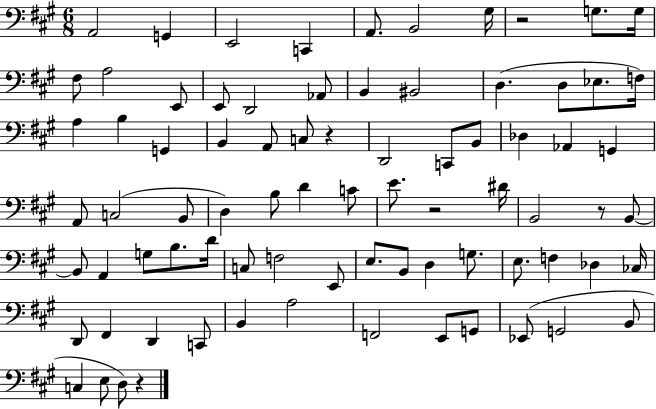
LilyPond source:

{
  \clef bass
  \numericTimeSignature
  \time 6/8
  \key a \major
  a,2 g,4 | e,2 c,4 | a,8. b,2 gis16 | r2 g8. g16 | \break fis8 a2 e,8 | e,8 d,2 aes,8 | b,4 bis,2 | d4.( d8 ees8. f16) | \break a4 b4 g,4 | b,4 a,8 c8 r4 | d,2 c,8 b,8 | des4 aes,4 g,4 | \break a,8 c2( b,8 | d4) b8 d'4 c'8 | e'8. r2 dis'16 | b,2 r8 b,8~ | \break b,8 a,4 g8 b8. d'16 | c8 f2 e,8 | e8. b,8 d4 g8. | e8. f4 des4 ces16 | \break d,8 fis,4 d,4 c,8 | b,4 a2 | f,2 e,8 g,8 | ees,8( g,2 b,8 | \break c4 e8 d8) r4 | \bar "|."
}